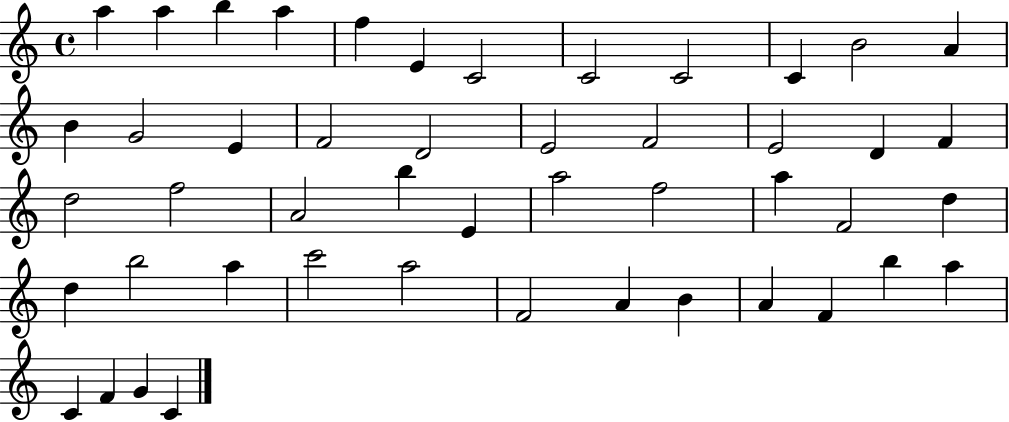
A5/q A5/q B5/q A5/q F5/q E4/q C4/h C4/h C4/h C4/q B4/h A4/q B4/q G4/h E4/q F4/h D4/h E4/h F4/h E4/h D4/q F4/q D5/h F5/h A4/h B5/q E4/q A5/h F5/h A5/q F4/h D5/q D5/q B5/h A5/q C6/h A5/h F4/h A4/q B4/q A4/q F4/q B5/q A5/q C4/q F4/q G4/q C4/q